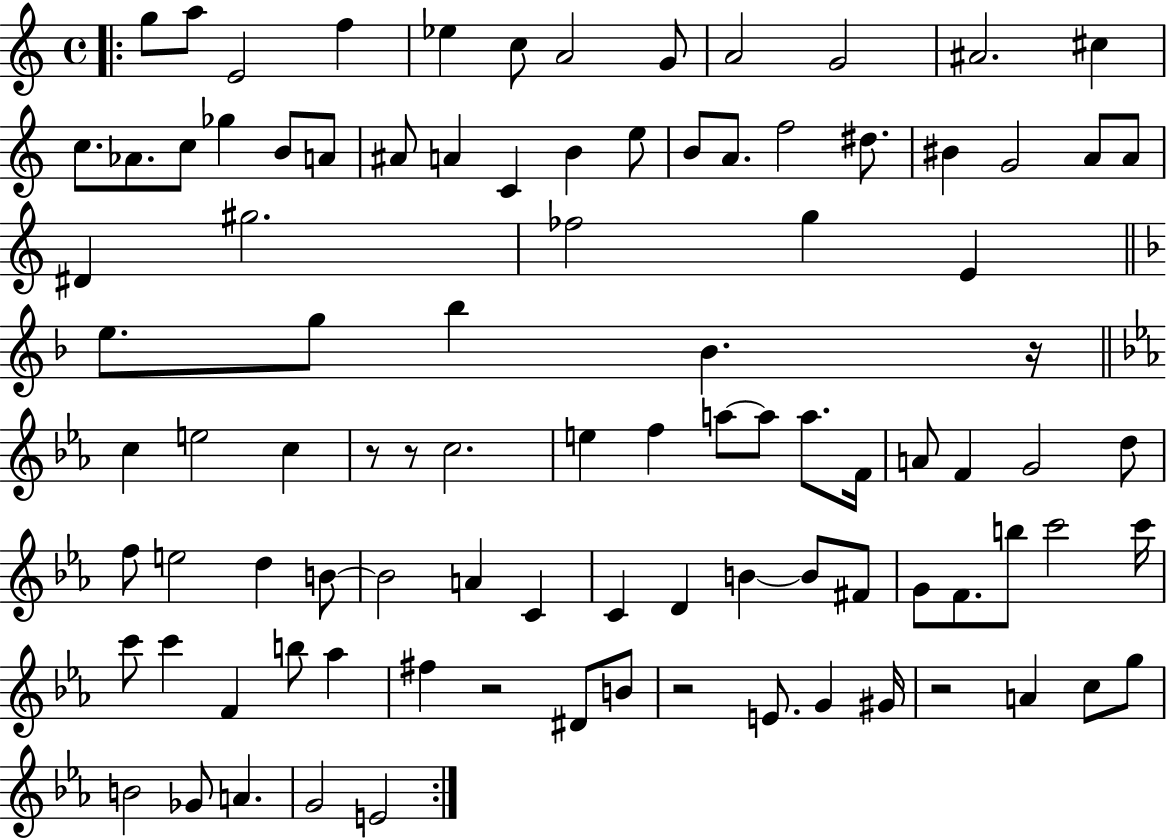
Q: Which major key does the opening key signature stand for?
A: C major